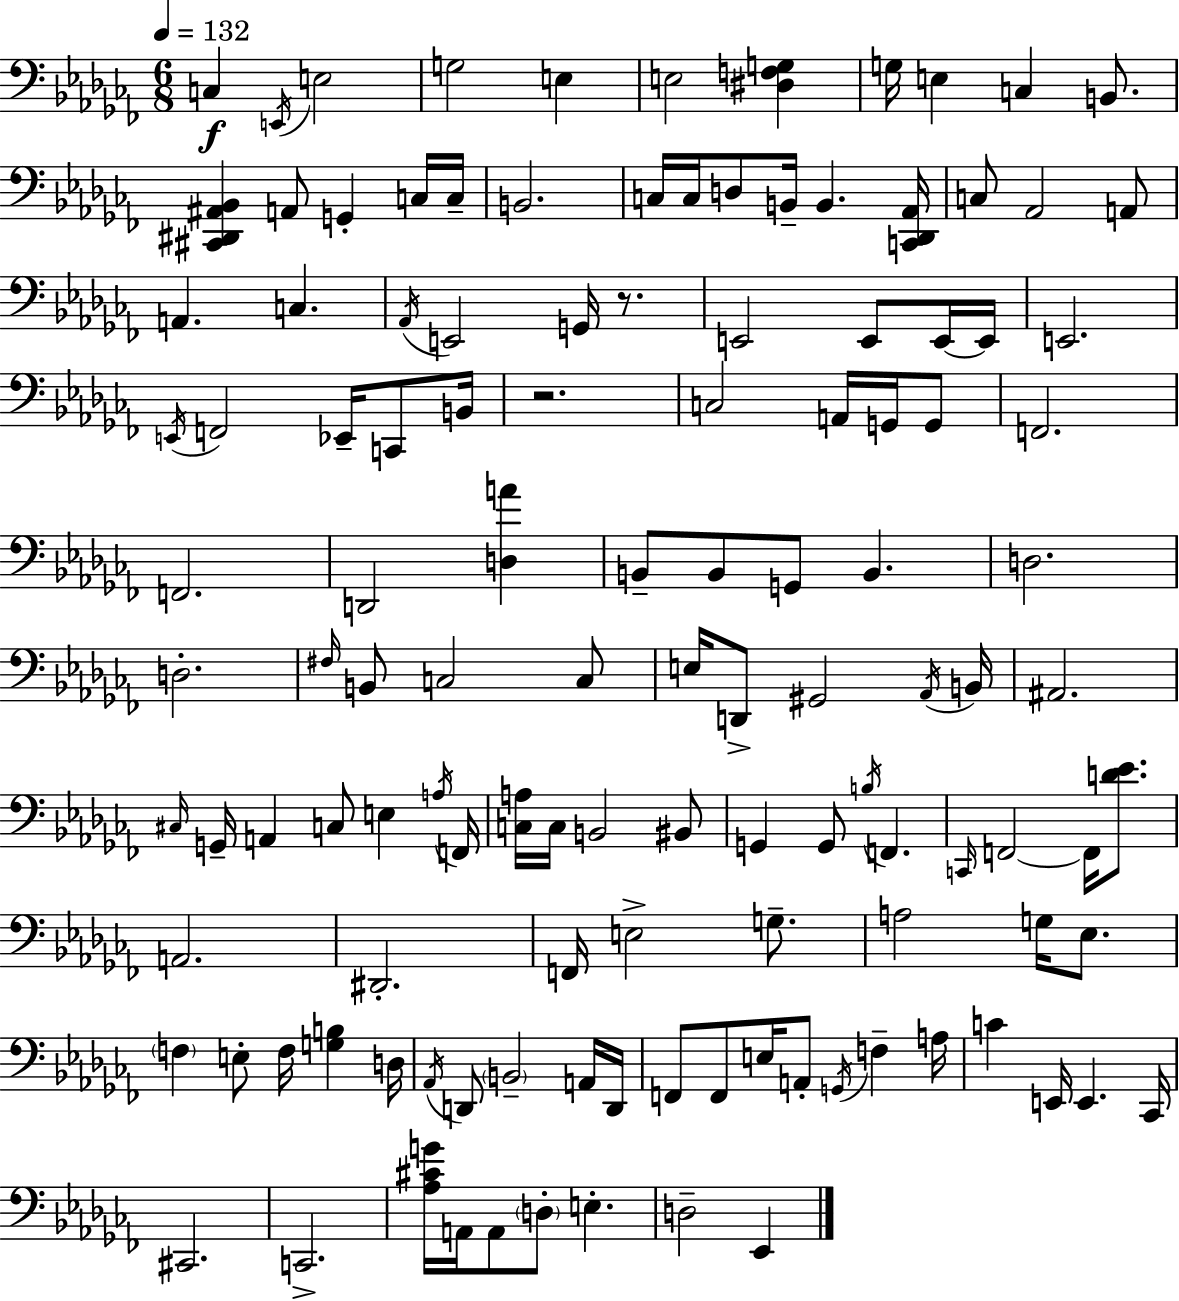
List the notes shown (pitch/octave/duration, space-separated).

C3/q {E2/s} E3/h G3/h E3/q E3/h [D#3,F3,G3]/q G3/s E3/q C3/q B2/e. [C#2,D#2,A#2,Bb2]/q A2/e G2/q C3/s C3/s B2/h. C3/s C3/s D3/e B2/s B2/q. [C2,Db2,Ab2]/s C3/e Ab2/h A2/e A2/q. C3/q. {Ab2/s} E2/h G2/s R/e. E2/h E2/e E2/s E2/s E2/h. {E2/s} F2/h Eb2/s C2/e B2/s R/h. C3/h A2/s G2/s G2/e F2/h. F2/h. D2/h [D3,A4]/q B2/e B2/e G2/e B2/q. D3/h. D3/h. {F#3/s} B2/e C3/h C3/e E3/s D2/e G#2/h {Ab2/s} B2/s A#2/h. {C#3/s} G2/s A2/q C3/e E3/q {A3/s} F2/s [C3,A3]/s C3/s B2/h B#2/e G2/q G2/e {B3/s} F2/q. {C2/s} F2/h F2/s [D4,Eb4]/e. A2/h. D#2/h. F2/s E3/h G3/e. A3/h G3/s Eb3/e. F3/q E3/e F3/s [G3,B3]/q D3/s {Ab2/s} D2/e B2/h A2/s D2/s F2/e F2/e E3/s A2/e {G2/s} F3/q A3/s C4/q E2/s E2/q. Cb2/s C#2/h. C2/h. [Ab3,C#4,G4]/s A2/s A2/e D3/e E3/q. D3/h Eb2/q